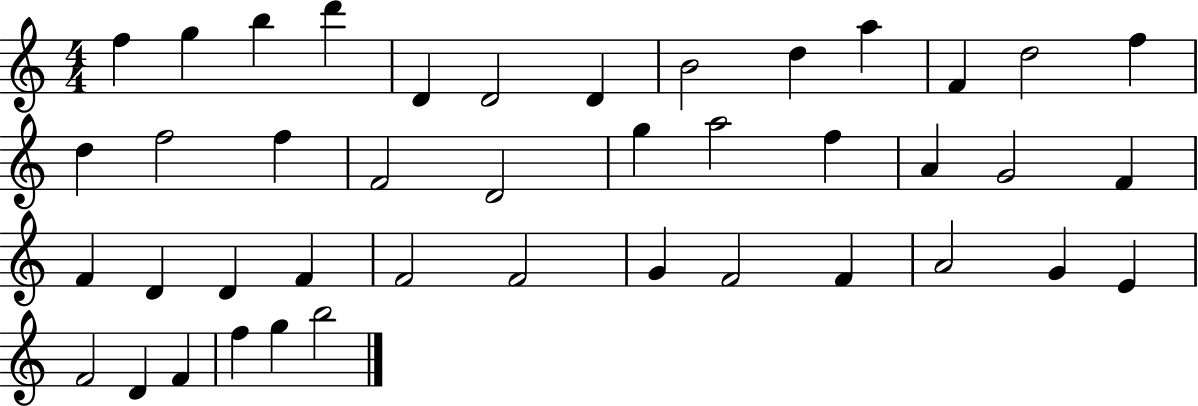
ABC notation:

X:1
T:
M:4/4
L:1/8
K:C
f2 g2 b2 d'2 | D2 D4 D2 | B4 d2 a2 | F2 d4 f2 |
d2 f4 f2 | F4 D4 | g2 a4 f2 | A2 G4 F2 |
F2 D2 D2 F2 | F4 F4 | G2 F4 F2 | A4 G2 E2 |
F4 D2 F2 | f2 g2 b4 |]